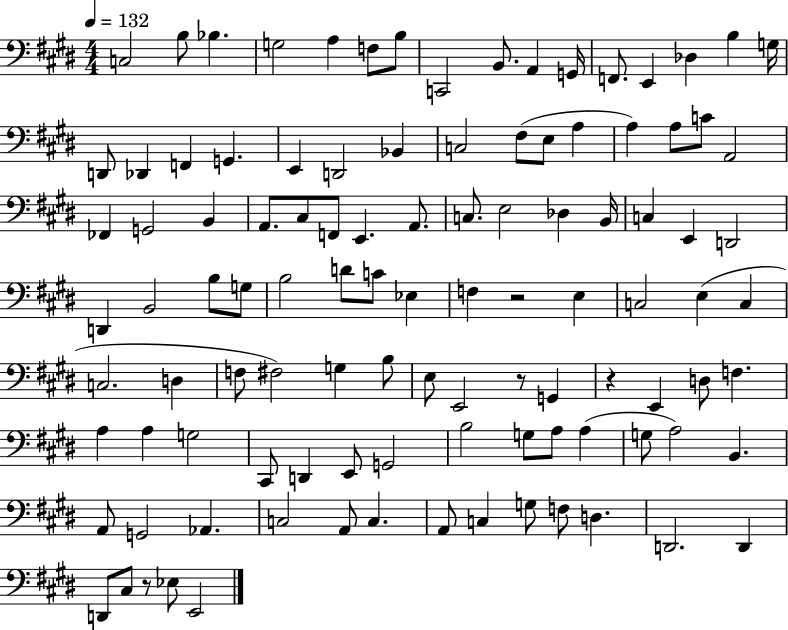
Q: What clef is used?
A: bass